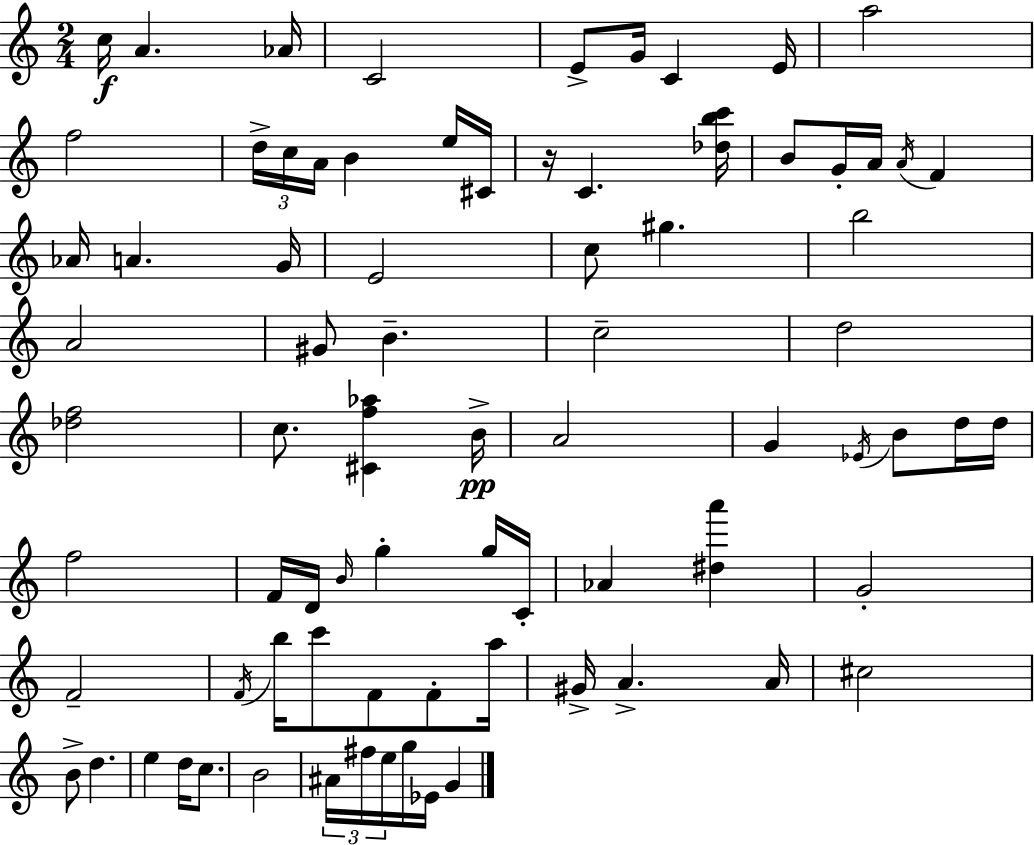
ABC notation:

X:1
T:
M:2/4
L:1/8
K:C
!f!c/2 A3 _A/2 | C4 | !accent!E G/2 C2 E/2 | a4 |
f4 | (3!accent!d/2 c/2 A/2 B2 e/2 ^C/2 | z/2 C3 [_dbc']/2 | B .G/2 A/2 {/A/2} F2 |
_A/2 =A3 G/2 | E4 | c ^g3 | b4 |
A4 | ^G !tenuto!B3 | !tenuto!c4 | d4 |
[_df]4 | c3/2 [^Cf_a]2 !pp!!accent!B/2 | A4 | G2 {/_E/2} B d/2 d/2 |
f4 | F/2 D/2 {B/2} .g2 g/2 .C/2 | _A2 [^d=a']2 | .G4 |
!tenuto!F4 | {/F/2} b/2 c' F .F a/2 | !accent!^G/2 !accent!A3 A/2 | ^c4 |
!accent!B d3 | e2 d/2 c3/2 | B4 | (3^A/2 ^f/2 e/2 g/2 _E/2 G2 |]